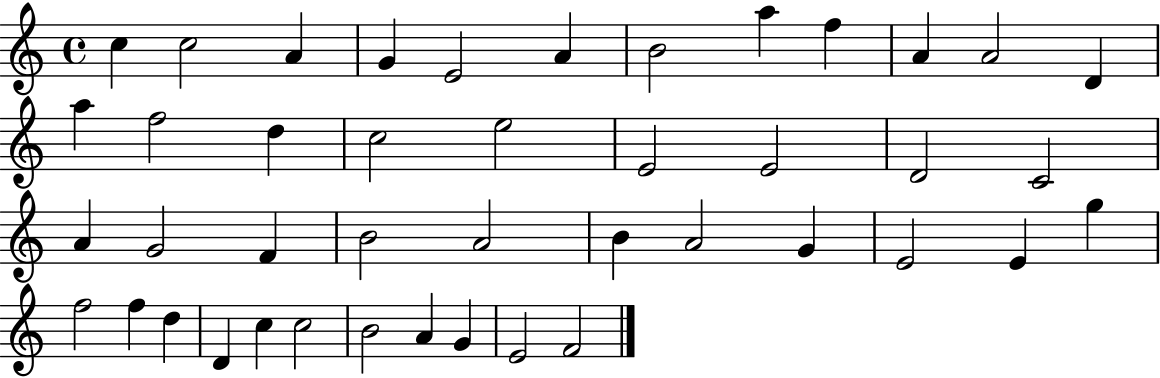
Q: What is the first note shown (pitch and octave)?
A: C5